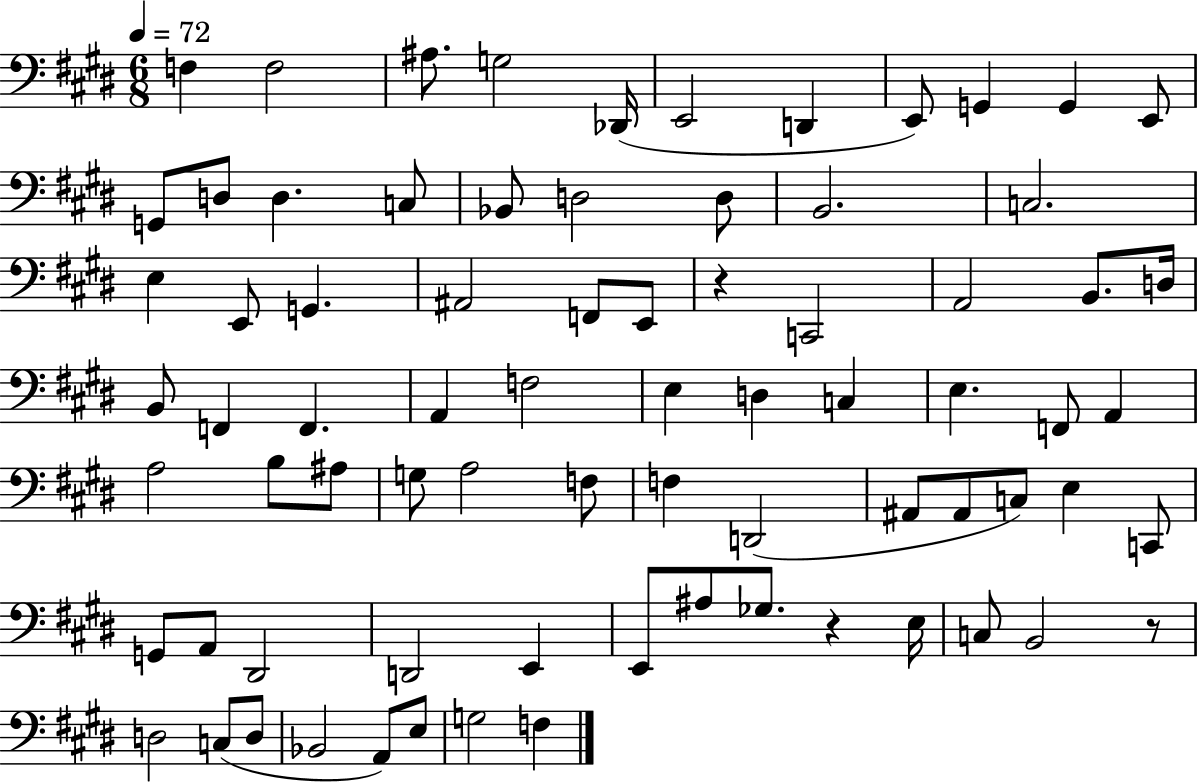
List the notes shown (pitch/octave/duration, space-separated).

F3/q F3/h A#3/e. G3/h Db2/s E2/h D2/q E2/e G2/q G2/q E2/e G2/e D3/e D3/q. C3/e Bb2/e D3/h D3/e B2/h. C3/h. E3/q E2/e G2/q. A#2/h F2/e E2/e R/q C2/h A2/h B2/e. D3/s B2/e F2/q F2/q. A2/q F3/h E3/q D3/q C3/q E3/q. F2/e A2/q A3/h B3/e A#3/e G3/e A3/h F3/e F3/q D2/h A#2/e A#2/e C3/e E3/q C2/e G2/e A2/e D#2/h D2/h E2/q E2/e A#3/e Gb3/e. R/q E3/s C3/e B2/h R/e D3/h C3/e D3/e Bb2/h A2/e E3/e G3/h F3/q